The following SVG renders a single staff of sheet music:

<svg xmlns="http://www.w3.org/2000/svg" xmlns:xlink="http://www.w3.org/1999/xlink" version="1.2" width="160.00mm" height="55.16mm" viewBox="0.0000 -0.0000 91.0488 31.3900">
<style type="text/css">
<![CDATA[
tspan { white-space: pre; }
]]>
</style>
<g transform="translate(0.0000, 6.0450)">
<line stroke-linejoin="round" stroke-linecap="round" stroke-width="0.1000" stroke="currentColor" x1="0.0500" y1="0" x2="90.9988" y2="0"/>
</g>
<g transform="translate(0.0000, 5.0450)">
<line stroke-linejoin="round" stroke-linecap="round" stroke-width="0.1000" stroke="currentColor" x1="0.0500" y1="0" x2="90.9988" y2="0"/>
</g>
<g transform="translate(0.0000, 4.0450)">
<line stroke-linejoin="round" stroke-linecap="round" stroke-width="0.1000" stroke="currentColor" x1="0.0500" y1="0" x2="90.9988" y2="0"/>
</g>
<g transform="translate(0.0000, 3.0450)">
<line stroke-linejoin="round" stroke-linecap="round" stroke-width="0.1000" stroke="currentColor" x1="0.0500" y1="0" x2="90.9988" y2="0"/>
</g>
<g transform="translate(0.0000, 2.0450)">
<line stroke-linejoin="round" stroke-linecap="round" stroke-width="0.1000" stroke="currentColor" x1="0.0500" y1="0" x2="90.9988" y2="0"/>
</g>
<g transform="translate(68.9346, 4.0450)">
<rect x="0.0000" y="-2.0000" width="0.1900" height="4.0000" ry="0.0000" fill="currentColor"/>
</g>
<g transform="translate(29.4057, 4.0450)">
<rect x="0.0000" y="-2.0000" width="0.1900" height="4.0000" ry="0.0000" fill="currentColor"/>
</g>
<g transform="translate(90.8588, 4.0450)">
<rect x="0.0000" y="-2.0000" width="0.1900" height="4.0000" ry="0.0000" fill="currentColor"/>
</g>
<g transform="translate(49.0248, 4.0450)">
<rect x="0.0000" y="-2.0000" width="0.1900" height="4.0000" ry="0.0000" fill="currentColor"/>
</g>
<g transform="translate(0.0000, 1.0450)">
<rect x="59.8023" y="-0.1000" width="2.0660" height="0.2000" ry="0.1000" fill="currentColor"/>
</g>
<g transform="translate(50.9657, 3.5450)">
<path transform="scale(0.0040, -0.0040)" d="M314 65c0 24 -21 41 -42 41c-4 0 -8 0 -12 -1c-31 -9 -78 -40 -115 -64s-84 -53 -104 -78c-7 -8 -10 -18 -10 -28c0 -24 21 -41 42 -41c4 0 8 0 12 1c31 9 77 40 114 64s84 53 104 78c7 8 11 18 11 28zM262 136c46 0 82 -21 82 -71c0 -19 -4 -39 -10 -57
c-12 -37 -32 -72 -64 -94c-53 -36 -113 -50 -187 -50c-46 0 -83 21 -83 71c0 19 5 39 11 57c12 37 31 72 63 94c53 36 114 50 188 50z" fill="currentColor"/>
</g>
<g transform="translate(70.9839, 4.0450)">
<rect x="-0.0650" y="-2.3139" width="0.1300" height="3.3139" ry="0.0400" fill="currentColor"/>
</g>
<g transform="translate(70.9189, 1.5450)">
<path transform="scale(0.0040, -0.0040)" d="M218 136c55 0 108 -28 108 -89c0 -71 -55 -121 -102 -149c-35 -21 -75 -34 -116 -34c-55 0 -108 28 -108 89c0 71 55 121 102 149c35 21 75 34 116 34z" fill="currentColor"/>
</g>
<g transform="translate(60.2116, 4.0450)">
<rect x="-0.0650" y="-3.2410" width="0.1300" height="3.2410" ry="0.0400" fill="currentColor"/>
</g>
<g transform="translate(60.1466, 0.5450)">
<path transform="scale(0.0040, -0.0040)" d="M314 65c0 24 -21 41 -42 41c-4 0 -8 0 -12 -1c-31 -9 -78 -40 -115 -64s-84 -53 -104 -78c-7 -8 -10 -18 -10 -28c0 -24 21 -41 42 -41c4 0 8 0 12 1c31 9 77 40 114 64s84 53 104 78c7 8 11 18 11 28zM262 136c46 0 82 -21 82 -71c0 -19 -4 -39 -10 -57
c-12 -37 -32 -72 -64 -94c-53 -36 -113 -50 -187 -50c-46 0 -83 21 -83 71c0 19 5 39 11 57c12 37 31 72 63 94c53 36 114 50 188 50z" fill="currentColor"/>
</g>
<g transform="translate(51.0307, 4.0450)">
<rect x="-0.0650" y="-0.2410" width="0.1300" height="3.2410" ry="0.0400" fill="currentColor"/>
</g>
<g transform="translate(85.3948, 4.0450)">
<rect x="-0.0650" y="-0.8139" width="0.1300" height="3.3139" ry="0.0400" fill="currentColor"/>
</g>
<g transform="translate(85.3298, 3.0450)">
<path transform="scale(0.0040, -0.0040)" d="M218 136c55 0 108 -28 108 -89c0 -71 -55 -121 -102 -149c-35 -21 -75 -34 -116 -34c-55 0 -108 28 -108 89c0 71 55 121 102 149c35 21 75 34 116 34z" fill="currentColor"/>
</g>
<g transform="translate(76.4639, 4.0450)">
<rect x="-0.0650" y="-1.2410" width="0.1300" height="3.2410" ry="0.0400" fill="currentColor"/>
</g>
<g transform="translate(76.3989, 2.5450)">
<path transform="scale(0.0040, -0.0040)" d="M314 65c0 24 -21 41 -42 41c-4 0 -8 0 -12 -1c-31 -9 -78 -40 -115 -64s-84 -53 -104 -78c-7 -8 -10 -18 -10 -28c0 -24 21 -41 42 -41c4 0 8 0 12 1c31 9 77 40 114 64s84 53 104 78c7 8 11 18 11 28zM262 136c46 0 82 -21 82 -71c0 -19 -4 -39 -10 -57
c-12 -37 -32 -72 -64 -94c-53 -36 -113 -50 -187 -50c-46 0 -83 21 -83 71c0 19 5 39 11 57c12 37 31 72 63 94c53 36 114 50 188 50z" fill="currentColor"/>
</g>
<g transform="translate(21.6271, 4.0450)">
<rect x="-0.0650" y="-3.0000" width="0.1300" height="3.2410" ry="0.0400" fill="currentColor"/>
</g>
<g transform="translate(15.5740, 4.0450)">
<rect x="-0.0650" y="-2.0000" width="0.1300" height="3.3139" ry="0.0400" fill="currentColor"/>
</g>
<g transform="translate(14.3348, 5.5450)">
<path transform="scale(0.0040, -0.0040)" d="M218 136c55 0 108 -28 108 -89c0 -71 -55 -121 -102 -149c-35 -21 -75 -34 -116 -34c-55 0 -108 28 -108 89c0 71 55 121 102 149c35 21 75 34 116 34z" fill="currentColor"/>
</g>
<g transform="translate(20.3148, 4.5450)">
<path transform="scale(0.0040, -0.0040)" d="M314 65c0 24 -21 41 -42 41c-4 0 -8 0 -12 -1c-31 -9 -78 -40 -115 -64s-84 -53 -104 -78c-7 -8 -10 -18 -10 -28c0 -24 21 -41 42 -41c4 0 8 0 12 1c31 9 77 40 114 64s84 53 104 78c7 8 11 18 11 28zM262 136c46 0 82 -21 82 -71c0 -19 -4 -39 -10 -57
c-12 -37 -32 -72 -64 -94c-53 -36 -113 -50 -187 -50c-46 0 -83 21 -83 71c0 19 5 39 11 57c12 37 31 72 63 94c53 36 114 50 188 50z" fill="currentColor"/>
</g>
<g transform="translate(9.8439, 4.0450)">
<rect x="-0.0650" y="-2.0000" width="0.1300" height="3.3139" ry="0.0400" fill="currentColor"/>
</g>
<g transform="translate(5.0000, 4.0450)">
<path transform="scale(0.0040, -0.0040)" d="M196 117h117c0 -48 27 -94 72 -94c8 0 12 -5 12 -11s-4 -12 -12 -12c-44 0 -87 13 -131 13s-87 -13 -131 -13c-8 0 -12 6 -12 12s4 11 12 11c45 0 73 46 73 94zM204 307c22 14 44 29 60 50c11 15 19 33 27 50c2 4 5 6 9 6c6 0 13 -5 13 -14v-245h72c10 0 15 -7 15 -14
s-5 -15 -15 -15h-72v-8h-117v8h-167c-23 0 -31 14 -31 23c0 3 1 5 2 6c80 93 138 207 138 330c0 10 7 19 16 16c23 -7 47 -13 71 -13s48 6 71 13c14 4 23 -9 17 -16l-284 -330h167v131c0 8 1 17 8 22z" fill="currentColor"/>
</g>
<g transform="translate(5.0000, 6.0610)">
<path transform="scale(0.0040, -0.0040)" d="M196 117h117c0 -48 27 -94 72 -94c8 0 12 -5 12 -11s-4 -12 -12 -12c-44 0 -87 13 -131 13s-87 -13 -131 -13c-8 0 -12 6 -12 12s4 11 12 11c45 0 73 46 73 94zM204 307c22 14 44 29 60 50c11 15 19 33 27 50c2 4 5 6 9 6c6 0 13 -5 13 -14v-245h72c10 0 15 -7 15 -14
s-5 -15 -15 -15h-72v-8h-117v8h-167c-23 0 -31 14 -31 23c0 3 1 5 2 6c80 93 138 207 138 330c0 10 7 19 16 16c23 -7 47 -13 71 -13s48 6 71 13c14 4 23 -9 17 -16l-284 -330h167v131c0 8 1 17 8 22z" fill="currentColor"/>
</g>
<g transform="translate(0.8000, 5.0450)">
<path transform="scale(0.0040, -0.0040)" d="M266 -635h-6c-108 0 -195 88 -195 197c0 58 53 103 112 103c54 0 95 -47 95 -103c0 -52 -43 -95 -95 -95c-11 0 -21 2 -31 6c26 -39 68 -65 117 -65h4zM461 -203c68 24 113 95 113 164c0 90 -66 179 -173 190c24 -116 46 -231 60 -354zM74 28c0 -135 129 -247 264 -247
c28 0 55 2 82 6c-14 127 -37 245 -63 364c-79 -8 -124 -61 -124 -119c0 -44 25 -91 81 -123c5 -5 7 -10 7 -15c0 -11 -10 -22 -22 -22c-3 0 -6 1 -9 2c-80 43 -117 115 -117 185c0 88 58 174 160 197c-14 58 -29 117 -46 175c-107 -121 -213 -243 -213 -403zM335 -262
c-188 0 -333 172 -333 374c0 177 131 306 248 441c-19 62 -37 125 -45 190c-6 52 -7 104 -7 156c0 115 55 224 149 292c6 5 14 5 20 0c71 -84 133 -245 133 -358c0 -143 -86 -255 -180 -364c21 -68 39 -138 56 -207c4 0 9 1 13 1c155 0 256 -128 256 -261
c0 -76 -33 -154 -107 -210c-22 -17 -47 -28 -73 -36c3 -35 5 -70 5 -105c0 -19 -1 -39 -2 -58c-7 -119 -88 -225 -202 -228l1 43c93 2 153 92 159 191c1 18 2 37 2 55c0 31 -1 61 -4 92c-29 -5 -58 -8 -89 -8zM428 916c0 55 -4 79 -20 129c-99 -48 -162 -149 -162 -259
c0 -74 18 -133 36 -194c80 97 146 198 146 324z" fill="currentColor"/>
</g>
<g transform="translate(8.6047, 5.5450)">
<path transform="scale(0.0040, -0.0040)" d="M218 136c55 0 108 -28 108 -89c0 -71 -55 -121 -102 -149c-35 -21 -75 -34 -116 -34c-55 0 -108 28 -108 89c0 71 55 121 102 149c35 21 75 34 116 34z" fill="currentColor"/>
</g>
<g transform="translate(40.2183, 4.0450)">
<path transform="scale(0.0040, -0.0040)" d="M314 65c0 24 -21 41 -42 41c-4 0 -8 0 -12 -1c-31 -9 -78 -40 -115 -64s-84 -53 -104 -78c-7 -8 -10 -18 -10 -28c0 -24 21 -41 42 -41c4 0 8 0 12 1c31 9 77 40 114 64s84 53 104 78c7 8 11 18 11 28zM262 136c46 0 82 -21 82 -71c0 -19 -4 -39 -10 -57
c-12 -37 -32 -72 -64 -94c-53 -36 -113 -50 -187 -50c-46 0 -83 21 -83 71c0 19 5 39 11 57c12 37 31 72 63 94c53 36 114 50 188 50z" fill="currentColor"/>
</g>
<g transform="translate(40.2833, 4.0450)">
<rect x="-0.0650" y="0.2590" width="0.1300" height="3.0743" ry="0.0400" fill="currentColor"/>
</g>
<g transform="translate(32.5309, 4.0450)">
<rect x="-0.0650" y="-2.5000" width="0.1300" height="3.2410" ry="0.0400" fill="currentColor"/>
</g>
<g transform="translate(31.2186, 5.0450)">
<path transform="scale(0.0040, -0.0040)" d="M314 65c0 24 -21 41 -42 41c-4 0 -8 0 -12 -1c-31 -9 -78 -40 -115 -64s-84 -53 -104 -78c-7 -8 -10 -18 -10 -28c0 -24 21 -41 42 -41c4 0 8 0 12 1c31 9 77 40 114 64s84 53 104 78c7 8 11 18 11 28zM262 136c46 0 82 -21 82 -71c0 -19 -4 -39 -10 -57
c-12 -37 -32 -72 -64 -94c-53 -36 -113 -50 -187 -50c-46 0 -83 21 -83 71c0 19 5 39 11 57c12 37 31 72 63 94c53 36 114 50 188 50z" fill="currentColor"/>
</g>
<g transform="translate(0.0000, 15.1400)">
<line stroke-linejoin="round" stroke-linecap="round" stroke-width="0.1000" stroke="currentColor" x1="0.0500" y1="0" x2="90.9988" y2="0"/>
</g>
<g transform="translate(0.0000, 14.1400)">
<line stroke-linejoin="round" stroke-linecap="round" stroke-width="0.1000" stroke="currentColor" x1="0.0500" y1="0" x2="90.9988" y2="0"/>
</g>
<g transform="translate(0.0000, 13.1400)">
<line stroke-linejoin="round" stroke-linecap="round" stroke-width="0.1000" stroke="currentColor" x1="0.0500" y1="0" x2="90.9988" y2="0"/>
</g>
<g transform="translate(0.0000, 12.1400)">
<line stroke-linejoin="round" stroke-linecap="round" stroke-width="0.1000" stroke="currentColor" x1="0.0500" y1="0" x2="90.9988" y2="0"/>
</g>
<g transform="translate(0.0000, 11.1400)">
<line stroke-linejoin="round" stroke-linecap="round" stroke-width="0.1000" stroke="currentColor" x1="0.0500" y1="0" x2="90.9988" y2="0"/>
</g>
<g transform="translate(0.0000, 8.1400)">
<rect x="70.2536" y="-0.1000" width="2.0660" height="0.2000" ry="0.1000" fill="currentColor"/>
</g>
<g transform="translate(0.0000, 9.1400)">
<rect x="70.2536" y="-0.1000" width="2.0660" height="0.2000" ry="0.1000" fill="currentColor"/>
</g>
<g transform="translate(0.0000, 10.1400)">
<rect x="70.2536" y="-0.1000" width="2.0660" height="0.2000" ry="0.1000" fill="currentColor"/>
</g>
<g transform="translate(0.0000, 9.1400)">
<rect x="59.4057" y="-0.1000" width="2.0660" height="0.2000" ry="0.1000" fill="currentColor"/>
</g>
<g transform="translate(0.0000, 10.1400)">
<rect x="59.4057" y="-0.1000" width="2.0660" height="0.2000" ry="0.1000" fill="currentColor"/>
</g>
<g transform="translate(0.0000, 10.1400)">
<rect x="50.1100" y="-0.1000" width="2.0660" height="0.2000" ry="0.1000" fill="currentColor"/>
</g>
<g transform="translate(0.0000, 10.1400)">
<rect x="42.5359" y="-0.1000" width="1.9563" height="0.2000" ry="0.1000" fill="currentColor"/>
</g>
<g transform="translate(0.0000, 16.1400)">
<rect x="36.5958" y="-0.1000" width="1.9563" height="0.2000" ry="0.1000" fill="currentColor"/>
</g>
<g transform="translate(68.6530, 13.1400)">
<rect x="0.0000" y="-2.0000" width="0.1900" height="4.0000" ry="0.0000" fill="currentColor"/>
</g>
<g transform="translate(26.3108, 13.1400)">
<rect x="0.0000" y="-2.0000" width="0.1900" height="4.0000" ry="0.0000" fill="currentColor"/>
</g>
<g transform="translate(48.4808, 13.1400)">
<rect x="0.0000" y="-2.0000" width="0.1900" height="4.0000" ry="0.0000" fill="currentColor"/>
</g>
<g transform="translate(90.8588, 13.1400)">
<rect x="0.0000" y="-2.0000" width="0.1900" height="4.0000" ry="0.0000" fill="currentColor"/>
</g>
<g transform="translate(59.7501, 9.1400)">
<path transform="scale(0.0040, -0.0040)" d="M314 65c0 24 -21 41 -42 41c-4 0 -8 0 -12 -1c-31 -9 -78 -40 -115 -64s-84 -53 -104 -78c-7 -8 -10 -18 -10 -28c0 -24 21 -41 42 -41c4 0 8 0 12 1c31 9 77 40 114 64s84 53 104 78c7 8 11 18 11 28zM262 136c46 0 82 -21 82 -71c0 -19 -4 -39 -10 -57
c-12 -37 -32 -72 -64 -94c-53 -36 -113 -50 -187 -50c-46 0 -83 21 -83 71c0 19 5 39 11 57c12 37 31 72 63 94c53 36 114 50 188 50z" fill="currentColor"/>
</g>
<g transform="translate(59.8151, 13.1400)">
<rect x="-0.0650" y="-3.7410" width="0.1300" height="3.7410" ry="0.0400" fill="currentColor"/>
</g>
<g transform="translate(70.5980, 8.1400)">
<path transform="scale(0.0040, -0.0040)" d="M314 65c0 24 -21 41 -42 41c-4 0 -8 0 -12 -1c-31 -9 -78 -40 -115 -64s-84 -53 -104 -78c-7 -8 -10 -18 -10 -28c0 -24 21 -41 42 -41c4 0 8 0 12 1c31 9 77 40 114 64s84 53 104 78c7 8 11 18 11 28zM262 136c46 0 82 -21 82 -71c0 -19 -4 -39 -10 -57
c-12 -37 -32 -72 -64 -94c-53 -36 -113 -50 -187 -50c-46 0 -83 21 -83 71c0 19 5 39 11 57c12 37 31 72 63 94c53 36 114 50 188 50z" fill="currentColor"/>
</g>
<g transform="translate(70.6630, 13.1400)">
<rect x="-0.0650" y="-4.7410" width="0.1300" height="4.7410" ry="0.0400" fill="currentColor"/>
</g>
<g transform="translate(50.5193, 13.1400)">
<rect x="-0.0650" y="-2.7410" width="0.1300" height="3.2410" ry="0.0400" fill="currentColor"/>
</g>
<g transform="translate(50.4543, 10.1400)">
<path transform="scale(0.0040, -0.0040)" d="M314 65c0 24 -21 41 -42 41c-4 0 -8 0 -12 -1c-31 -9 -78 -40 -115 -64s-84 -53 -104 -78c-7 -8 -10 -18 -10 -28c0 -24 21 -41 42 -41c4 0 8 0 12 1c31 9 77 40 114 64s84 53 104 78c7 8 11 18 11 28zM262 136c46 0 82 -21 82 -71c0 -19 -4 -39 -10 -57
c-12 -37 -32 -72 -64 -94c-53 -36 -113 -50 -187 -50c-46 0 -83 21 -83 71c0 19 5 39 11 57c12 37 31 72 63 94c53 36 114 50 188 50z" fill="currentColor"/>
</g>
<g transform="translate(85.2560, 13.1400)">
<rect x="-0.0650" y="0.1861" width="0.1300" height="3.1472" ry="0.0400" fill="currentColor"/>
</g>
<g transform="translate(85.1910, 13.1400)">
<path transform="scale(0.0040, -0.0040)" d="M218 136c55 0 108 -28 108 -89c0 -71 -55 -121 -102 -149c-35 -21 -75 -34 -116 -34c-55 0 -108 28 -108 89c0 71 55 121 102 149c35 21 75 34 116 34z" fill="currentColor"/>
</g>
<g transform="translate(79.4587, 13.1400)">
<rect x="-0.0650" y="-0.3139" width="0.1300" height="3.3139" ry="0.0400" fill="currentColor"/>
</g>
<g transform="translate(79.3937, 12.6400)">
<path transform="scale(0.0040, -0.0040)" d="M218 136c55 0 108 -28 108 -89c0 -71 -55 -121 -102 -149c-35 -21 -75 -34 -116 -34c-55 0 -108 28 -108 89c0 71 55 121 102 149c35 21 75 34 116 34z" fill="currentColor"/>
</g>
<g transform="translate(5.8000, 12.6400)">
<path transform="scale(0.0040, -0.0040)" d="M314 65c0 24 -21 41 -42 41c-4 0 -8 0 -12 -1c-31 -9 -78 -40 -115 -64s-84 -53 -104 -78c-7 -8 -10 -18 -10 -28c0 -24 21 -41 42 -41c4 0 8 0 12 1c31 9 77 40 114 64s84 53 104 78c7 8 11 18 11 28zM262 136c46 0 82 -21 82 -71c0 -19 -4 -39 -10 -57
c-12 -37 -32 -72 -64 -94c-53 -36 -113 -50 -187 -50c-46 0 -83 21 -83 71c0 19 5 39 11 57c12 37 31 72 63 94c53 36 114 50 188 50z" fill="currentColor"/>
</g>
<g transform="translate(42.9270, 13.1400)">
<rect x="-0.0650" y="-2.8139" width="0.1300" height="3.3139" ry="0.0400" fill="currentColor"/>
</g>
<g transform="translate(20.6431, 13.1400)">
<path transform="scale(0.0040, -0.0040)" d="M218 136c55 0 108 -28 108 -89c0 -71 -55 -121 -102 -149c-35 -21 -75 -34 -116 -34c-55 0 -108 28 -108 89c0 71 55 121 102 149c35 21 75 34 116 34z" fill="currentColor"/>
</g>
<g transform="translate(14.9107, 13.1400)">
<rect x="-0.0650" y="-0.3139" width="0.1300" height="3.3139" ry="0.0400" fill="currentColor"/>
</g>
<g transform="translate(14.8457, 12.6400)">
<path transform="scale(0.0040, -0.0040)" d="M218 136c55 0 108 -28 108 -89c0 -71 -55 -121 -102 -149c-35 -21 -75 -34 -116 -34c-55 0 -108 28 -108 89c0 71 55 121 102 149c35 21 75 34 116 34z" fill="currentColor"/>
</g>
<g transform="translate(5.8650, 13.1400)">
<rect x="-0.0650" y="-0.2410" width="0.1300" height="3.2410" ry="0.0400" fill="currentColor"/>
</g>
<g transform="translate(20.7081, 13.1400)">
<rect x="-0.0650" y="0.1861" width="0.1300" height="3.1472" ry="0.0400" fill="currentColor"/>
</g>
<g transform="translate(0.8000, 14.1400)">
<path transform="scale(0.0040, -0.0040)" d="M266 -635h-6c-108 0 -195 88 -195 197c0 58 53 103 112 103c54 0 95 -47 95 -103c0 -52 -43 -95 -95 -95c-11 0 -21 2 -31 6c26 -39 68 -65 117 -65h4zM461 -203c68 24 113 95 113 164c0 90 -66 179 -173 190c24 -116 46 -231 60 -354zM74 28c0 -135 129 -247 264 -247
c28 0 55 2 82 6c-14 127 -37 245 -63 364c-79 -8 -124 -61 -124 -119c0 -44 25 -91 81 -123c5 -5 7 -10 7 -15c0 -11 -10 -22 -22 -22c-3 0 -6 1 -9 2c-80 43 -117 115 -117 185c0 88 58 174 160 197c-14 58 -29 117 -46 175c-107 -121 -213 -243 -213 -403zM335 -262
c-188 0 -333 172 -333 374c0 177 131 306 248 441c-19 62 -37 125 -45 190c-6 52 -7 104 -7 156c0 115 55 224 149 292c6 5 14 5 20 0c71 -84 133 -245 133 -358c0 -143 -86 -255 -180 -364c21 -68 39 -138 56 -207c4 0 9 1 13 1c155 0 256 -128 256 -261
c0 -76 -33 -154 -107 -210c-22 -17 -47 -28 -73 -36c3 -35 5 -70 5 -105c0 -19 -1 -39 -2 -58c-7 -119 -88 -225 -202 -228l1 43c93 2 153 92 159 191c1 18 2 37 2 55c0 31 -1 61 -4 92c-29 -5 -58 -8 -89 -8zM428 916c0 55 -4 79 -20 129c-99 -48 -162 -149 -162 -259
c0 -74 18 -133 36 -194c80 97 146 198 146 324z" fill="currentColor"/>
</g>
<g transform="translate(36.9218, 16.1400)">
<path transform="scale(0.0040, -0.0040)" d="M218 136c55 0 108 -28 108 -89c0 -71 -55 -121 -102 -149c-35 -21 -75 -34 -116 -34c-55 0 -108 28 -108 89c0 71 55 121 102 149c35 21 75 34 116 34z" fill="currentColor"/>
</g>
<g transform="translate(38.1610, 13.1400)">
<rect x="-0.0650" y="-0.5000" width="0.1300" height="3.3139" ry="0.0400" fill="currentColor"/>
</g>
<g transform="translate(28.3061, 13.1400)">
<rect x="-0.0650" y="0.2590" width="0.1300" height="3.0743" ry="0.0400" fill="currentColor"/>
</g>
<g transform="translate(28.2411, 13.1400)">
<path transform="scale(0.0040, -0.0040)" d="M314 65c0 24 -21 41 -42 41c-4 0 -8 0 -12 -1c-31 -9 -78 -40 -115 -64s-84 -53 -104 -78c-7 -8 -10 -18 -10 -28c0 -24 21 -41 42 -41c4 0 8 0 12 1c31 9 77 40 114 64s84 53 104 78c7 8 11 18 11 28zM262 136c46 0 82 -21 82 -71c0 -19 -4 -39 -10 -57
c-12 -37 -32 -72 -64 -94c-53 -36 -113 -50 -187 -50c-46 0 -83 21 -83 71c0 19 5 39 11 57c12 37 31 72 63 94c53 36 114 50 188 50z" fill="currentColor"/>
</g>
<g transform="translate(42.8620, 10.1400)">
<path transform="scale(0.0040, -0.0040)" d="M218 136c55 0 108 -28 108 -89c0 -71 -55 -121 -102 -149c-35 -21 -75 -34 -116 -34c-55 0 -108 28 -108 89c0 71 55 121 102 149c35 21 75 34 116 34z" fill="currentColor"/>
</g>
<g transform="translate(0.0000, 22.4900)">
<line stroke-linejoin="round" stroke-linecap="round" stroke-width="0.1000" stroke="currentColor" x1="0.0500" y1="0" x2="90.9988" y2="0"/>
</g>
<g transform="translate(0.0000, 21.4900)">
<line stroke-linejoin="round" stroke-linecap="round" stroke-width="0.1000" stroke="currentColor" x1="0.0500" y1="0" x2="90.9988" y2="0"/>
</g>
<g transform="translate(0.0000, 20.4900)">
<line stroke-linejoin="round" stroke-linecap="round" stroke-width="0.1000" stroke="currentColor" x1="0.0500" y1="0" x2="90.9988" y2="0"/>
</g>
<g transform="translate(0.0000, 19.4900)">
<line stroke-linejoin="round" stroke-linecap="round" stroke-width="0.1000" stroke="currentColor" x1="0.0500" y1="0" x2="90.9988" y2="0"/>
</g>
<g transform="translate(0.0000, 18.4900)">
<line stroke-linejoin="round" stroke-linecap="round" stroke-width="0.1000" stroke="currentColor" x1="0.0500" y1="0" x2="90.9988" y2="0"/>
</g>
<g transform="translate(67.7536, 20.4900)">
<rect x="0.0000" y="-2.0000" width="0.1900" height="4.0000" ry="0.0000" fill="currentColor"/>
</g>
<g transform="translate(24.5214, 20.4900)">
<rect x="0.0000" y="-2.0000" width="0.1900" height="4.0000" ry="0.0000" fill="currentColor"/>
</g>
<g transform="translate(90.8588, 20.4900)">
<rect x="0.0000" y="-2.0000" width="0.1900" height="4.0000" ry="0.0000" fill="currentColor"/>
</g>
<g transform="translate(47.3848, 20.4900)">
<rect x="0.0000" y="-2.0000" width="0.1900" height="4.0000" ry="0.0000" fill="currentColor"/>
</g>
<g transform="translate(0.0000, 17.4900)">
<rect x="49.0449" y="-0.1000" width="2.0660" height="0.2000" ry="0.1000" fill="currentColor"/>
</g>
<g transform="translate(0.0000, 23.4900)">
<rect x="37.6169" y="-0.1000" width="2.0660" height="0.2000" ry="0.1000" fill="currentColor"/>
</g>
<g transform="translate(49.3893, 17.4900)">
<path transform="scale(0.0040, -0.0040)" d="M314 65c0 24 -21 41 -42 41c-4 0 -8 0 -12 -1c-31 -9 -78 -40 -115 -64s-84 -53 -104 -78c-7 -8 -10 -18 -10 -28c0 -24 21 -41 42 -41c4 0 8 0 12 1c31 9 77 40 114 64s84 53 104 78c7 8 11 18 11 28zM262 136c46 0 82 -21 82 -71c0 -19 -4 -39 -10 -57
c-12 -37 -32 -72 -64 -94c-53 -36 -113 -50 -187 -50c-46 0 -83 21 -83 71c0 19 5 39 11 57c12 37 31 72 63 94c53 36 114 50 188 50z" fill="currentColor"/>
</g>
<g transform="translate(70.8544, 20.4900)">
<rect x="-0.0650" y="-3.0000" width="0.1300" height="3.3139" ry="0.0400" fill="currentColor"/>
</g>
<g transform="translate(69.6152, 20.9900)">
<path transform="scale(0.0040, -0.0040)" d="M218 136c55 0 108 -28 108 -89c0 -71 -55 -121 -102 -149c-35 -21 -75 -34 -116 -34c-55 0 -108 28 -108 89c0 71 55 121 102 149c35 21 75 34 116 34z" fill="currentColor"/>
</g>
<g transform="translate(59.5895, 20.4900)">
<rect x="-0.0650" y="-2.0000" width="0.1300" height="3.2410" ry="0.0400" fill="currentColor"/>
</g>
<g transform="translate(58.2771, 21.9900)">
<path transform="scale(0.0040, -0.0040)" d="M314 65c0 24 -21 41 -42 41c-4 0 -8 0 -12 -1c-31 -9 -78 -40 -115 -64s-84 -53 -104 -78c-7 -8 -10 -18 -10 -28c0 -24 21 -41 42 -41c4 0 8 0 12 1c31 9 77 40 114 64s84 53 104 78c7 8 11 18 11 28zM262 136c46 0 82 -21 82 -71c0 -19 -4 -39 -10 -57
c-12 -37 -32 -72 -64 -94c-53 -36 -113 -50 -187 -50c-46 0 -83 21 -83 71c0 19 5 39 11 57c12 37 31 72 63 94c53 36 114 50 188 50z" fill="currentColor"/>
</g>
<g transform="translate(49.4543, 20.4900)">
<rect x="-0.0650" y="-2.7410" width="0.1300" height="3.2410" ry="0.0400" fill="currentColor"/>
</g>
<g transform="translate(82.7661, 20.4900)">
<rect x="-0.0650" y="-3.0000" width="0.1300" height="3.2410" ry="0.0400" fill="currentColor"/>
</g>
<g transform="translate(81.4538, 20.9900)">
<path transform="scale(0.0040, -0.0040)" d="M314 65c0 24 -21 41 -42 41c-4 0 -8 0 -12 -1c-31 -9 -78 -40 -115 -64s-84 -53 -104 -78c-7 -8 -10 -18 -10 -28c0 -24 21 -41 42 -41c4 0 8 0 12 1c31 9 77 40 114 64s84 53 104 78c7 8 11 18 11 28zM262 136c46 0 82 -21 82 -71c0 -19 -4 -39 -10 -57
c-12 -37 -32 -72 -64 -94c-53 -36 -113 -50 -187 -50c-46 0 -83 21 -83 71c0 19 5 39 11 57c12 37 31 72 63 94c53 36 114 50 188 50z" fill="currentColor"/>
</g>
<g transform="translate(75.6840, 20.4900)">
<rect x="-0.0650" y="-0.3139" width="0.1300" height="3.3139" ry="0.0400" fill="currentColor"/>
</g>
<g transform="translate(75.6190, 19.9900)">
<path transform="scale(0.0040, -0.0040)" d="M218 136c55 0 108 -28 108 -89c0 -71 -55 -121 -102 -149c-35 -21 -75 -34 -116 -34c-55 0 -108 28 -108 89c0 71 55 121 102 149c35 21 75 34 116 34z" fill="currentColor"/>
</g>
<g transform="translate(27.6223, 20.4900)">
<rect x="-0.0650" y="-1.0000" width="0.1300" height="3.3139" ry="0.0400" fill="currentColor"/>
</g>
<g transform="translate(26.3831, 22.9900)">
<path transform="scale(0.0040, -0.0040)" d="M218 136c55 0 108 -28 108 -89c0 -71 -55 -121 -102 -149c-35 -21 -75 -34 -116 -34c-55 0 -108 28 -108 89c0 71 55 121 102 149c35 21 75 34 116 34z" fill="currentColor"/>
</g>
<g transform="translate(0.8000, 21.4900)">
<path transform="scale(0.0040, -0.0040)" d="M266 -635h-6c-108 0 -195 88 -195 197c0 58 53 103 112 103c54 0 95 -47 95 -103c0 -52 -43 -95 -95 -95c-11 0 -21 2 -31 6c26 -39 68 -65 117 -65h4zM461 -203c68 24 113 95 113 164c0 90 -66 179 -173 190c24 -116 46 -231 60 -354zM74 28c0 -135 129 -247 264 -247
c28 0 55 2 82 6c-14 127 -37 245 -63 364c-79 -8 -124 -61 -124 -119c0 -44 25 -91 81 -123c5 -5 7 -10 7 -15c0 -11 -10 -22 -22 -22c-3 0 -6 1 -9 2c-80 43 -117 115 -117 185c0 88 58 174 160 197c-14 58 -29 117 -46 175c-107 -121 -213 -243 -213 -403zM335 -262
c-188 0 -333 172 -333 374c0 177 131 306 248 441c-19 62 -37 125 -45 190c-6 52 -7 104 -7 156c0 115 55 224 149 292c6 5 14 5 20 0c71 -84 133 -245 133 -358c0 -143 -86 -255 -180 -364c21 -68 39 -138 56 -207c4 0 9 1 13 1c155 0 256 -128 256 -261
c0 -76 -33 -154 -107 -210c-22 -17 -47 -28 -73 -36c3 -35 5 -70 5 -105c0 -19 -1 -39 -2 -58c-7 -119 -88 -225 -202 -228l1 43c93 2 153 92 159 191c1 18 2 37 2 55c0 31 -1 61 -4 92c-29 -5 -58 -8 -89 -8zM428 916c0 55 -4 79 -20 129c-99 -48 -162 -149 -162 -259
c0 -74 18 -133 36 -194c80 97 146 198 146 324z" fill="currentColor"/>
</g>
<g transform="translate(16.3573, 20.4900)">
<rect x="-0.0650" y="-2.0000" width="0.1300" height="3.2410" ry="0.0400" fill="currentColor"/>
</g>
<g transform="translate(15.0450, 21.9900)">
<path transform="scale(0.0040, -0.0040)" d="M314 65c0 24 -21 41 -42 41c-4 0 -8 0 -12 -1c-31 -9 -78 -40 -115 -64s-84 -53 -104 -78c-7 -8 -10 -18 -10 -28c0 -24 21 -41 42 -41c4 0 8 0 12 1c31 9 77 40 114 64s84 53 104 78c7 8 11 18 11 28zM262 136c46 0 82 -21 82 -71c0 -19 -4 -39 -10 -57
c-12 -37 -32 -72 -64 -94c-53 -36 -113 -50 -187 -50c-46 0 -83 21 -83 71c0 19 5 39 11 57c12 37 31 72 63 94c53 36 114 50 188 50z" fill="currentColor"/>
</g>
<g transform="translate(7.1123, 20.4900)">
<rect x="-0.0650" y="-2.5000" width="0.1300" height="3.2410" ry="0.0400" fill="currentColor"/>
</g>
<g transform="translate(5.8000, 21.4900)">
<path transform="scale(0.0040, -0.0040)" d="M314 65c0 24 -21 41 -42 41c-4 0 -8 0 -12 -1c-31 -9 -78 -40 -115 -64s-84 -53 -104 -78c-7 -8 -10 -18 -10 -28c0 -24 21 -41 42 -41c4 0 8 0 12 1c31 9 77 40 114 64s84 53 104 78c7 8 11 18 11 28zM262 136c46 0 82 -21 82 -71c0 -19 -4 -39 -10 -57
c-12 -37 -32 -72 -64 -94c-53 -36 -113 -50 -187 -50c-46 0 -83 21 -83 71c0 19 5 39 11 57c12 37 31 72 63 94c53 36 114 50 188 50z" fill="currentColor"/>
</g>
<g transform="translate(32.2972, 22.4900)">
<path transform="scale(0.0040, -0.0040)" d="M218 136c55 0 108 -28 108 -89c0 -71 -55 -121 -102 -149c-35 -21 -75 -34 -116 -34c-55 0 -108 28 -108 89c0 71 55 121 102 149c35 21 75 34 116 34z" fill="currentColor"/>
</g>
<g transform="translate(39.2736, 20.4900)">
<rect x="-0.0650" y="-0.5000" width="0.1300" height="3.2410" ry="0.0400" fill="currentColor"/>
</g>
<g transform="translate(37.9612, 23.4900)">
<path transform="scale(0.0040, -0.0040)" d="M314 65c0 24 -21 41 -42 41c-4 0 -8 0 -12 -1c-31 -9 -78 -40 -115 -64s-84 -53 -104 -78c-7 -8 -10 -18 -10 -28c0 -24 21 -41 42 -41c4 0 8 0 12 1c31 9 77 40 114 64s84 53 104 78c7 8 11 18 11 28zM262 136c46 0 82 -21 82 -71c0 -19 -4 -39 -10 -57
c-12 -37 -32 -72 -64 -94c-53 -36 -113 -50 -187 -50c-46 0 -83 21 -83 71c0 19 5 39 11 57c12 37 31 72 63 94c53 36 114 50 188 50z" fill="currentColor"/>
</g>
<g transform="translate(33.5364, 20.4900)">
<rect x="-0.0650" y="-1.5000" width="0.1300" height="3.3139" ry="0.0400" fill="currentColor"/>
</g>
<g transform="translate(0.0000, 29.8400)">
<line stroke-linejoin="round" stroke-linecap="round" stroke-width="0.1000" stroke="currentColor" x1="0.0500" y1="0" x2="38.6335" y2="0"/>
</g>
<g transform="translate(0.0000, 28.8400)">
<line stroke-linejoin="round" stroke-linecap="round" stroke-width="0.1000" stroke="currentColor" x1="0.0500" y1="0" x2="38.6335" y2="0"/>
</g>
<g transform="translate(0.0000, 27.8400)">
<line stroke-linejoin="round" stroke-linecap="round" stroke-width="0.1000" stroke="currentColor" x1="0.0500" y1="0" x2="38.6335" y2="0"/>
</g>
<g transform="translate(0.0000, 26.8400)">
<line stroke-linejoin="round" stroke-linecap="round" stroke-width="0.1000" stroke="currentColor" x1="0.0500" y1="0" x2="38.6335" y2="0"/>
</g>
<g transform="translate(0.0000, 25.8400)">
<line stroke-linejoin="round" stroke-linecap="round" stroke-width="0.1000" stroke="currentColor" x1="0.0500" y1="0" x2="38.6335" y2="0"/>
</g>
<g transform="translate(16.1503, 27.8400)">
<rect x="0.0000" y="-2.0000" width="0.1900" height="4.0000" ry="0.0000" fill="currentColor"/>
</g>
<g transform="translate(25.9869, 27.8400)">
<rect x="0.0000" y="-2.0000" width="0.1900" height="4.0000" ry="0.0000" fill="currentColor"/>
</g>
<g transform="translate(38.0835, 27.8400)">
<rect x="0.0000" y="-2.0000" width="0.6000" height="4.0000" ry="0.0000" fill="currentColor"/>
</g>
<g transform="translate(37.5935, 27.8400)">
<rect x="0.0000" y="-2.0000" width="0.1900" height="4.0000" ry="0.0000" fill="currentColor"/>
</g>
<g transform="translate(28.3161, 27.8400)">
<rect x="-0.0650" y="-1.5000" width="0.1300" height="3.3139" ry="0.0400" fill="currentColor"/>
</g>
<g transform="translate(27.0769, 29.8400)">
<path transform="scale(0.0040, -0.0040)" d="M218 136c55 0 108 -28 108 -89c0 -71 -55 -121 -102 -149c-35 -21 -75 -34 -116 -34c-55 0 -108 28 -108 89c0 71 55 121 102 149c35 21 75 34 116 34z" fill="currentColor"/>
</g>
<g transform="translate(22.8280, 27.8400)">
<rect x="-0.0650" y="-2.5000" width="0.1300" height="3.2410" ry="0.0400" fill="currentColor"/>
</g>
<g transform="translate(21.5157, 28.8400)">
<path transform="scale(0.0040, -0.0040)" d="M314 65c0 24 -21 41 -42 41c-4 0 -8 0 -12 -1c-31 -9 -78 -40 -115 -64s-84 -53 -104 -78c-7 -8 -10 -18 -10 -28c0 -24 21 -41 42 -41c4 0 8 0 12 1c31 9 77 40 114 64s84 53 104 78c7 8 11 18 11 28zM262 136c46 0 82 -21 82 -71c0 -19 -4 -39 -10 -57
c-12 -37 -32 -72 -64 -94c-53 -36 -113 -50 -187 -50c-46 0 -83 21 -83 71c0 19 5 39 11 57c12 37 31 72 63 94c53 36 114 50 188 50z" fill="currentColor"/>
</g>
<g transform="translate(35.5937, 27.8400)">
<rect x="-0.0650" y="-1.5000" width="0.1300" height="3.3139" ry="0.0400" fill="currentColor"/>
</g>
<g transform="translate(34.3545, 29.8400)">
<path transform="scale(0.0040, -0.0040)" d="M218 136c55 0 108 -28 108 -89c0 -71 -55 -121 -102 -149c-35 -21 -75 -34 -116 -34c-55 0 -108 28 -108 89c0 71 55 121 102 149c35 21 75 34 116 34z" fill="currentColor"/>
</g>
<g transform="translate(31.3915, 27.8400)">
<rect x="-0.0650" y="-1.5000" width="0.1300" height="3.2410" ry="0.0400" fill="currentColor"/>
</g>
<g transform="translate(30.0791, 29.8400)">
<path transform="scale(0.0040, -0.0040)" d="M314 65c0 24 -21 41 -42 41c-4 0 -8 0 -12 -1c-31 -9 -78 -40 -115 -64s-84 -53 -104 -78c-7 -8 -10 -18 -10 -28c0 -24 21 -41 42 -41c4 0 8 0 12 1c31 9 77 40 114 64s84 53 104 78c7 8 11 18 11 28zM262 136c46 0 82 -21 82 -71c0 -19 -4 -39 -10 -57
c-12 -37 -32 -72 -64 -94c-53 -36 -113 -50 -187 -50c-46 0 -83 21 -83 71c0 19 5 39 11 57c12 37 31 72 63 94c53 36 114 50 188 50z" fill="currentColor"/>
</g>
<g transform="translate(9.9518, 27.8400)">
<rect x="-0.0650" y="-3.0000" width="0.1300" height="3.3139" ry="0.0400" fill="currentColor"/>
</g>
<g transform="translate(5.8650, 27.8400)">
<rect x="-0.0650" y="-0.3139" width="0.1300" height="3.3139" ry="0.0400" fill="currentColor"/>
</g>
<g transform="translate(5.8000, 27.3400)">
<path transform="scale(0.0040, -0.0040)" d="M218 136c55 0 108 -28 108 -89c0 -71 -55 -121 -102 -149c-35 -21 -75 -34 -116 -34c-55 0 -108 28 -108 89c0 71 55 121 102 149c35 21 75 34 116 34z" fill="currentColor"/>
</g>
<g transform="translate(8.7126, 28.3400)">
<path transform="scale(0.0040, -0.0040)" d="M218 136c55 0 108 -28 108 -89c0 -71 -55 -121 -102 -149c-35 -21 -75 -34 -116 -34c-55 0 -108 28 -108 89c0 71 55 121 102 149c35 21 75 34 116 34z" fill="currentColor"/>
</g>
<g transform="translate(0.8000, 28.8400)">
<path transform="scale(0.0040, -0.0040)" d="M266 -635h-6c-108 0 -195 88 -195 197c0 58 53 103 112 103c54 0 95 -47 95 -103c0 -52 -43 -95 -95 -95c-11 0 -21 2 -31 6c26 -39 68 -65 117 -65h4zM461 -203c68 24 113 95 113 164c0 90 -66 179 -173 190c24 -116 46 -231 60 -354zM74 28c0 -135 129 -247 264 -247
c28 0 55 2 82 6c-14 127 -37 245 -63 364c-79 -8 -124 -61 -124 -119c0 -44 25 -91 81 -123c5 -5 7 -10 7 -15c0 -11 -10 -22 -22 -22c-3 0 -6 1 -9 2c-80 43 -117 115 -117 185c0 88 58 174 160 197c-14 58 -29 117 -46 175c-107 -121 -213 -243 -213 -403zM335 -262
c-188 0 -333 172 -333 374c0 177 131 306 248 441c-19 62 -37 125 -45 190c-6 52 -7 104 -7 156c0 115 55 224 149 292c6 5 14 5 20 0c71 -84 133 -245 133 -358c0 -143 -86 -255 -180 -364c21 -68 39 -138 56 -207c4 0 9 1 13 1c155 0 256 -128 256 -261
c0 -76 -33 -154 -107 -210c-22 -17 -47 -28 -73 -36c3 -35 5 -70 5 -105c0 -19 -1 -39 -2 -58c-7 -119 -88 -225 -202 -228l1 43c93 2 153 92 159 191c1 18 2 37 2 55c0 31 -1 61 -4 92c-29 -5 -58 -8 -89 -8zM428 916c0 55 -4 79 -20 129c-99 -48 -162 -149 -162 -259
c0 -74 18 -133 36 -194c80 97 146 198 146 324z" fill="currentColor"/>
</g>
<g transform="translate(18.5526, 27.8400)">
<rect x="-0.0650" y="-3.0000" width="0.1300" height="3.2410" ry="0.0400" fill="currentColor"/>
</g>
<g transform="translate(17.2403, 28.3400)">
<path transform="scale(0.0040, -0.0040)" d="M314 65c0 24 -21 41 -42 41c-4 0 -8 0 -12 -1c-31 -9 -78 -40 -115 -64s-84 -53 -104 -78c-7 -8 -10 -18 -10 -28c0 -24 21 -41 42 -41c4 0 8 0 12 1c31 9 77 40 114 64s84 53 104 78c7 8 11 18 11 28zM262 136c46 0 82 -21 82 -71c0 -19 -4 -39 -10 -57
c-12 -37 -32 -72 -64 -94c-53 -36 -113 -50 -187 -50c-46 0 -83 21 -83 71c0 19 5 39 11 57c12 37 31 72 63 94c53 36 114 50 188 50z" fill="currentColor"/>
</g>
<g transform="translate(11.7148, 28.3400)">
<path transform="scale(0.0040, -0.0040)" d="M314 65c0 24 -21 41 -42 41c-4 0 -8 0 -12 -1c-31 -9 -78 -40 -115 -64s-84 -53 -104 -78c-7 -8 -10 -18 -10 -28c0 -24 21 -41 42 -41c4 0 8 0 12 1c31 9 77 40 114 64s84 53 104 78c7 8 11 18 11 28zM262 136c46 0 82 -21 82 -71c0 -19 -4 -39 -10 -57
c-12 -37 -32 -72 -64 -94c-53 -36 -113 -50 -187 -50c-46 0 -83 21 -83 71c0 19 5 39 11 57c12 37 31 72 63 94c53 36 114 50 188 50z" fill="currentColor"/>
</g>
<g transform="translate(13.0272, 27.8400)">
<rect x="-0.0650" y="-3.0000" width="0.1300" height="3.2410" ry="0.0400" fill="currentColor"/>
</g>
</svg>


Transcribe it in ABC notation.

X:1
T:
M:4/4
L:1/8
K:C
F2 F2 A4 | G4 B4 | c4 b4 | g2 e4 d2 |
c4 c2 B2 | B4 C2 a2 | a4 c'4 | e'4 c2 B2 |
G4 F4 | D2 E2 C4 | a4 F4 | A2 c2 A4 |
c2 A2 A4 | A4 G4 | E2 E4 E2 |]